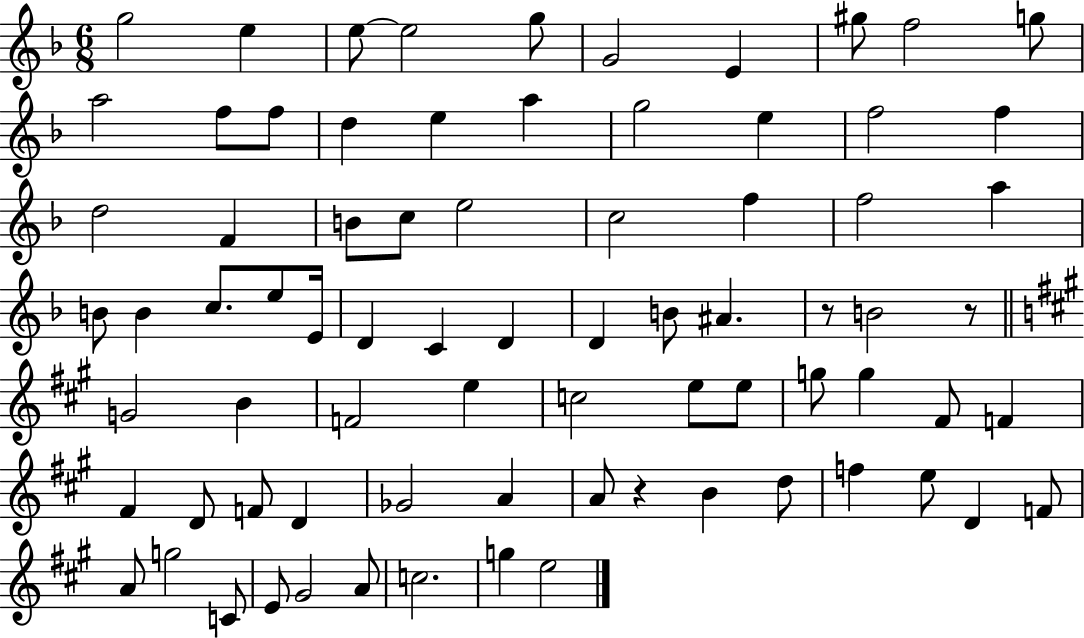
X:1
T:
M:6/8
L:1/8
K:F
g4 e2 | e- e4 g | G4 E2 | ^g f4 =g |
a4 f f | d2 e2 a2 | g4 e2 | f4 f2 |
d4 F2 | =B c e4 | c4 f2 | f4 a2 |
=B =B2 c3/2 e E/2 | D2 C2 D2 | D2 =B ^A3 | z =B4 z ||
K:A
=G4 B2 | =F4 e2 | =c4 e e | =g =g2 F =F2 |
F2 D =F D2 | _G4 A2 | A z2 B2 d | =f2 e D2 =F |
A =g4 =C | E G4 A | =c6 | =g2 e4 |]